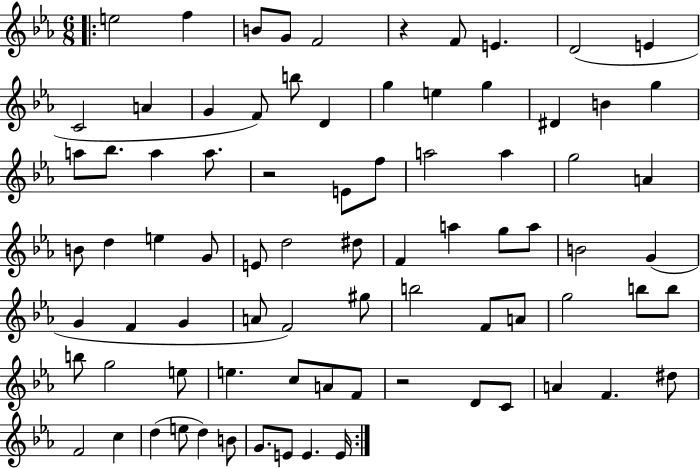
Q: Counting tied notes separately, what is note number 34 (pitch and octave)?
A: E5